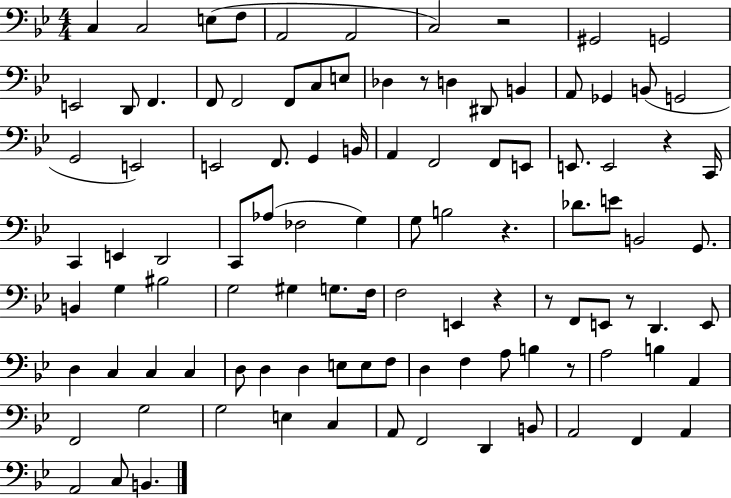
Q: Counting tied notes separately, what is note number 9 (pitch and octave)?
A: G2